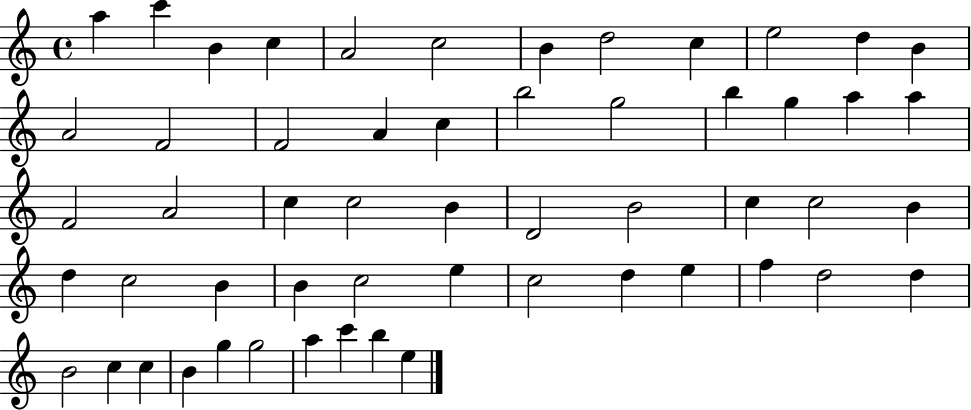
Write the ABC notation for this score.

X:1
T:
M:C
L:1/8
K:C
a2 c'2 B2 c2 | A4 c4 | B2 d4 c2 | e4 d2 B2 |
A4 F4 | F4 A2 c2 | b4 g4 | b2 g2 a2 a2 |
F4 A4 | c2 c4 B2 | D4 B4 | c2 c4 B2 |
d2 c4 B2 | B2 c4 e2 | c4 d2 e2 | f2 d4 d2 |
B4 c2 c2 | B2 g2 g4 | a2 c'2 b2 e2 |]